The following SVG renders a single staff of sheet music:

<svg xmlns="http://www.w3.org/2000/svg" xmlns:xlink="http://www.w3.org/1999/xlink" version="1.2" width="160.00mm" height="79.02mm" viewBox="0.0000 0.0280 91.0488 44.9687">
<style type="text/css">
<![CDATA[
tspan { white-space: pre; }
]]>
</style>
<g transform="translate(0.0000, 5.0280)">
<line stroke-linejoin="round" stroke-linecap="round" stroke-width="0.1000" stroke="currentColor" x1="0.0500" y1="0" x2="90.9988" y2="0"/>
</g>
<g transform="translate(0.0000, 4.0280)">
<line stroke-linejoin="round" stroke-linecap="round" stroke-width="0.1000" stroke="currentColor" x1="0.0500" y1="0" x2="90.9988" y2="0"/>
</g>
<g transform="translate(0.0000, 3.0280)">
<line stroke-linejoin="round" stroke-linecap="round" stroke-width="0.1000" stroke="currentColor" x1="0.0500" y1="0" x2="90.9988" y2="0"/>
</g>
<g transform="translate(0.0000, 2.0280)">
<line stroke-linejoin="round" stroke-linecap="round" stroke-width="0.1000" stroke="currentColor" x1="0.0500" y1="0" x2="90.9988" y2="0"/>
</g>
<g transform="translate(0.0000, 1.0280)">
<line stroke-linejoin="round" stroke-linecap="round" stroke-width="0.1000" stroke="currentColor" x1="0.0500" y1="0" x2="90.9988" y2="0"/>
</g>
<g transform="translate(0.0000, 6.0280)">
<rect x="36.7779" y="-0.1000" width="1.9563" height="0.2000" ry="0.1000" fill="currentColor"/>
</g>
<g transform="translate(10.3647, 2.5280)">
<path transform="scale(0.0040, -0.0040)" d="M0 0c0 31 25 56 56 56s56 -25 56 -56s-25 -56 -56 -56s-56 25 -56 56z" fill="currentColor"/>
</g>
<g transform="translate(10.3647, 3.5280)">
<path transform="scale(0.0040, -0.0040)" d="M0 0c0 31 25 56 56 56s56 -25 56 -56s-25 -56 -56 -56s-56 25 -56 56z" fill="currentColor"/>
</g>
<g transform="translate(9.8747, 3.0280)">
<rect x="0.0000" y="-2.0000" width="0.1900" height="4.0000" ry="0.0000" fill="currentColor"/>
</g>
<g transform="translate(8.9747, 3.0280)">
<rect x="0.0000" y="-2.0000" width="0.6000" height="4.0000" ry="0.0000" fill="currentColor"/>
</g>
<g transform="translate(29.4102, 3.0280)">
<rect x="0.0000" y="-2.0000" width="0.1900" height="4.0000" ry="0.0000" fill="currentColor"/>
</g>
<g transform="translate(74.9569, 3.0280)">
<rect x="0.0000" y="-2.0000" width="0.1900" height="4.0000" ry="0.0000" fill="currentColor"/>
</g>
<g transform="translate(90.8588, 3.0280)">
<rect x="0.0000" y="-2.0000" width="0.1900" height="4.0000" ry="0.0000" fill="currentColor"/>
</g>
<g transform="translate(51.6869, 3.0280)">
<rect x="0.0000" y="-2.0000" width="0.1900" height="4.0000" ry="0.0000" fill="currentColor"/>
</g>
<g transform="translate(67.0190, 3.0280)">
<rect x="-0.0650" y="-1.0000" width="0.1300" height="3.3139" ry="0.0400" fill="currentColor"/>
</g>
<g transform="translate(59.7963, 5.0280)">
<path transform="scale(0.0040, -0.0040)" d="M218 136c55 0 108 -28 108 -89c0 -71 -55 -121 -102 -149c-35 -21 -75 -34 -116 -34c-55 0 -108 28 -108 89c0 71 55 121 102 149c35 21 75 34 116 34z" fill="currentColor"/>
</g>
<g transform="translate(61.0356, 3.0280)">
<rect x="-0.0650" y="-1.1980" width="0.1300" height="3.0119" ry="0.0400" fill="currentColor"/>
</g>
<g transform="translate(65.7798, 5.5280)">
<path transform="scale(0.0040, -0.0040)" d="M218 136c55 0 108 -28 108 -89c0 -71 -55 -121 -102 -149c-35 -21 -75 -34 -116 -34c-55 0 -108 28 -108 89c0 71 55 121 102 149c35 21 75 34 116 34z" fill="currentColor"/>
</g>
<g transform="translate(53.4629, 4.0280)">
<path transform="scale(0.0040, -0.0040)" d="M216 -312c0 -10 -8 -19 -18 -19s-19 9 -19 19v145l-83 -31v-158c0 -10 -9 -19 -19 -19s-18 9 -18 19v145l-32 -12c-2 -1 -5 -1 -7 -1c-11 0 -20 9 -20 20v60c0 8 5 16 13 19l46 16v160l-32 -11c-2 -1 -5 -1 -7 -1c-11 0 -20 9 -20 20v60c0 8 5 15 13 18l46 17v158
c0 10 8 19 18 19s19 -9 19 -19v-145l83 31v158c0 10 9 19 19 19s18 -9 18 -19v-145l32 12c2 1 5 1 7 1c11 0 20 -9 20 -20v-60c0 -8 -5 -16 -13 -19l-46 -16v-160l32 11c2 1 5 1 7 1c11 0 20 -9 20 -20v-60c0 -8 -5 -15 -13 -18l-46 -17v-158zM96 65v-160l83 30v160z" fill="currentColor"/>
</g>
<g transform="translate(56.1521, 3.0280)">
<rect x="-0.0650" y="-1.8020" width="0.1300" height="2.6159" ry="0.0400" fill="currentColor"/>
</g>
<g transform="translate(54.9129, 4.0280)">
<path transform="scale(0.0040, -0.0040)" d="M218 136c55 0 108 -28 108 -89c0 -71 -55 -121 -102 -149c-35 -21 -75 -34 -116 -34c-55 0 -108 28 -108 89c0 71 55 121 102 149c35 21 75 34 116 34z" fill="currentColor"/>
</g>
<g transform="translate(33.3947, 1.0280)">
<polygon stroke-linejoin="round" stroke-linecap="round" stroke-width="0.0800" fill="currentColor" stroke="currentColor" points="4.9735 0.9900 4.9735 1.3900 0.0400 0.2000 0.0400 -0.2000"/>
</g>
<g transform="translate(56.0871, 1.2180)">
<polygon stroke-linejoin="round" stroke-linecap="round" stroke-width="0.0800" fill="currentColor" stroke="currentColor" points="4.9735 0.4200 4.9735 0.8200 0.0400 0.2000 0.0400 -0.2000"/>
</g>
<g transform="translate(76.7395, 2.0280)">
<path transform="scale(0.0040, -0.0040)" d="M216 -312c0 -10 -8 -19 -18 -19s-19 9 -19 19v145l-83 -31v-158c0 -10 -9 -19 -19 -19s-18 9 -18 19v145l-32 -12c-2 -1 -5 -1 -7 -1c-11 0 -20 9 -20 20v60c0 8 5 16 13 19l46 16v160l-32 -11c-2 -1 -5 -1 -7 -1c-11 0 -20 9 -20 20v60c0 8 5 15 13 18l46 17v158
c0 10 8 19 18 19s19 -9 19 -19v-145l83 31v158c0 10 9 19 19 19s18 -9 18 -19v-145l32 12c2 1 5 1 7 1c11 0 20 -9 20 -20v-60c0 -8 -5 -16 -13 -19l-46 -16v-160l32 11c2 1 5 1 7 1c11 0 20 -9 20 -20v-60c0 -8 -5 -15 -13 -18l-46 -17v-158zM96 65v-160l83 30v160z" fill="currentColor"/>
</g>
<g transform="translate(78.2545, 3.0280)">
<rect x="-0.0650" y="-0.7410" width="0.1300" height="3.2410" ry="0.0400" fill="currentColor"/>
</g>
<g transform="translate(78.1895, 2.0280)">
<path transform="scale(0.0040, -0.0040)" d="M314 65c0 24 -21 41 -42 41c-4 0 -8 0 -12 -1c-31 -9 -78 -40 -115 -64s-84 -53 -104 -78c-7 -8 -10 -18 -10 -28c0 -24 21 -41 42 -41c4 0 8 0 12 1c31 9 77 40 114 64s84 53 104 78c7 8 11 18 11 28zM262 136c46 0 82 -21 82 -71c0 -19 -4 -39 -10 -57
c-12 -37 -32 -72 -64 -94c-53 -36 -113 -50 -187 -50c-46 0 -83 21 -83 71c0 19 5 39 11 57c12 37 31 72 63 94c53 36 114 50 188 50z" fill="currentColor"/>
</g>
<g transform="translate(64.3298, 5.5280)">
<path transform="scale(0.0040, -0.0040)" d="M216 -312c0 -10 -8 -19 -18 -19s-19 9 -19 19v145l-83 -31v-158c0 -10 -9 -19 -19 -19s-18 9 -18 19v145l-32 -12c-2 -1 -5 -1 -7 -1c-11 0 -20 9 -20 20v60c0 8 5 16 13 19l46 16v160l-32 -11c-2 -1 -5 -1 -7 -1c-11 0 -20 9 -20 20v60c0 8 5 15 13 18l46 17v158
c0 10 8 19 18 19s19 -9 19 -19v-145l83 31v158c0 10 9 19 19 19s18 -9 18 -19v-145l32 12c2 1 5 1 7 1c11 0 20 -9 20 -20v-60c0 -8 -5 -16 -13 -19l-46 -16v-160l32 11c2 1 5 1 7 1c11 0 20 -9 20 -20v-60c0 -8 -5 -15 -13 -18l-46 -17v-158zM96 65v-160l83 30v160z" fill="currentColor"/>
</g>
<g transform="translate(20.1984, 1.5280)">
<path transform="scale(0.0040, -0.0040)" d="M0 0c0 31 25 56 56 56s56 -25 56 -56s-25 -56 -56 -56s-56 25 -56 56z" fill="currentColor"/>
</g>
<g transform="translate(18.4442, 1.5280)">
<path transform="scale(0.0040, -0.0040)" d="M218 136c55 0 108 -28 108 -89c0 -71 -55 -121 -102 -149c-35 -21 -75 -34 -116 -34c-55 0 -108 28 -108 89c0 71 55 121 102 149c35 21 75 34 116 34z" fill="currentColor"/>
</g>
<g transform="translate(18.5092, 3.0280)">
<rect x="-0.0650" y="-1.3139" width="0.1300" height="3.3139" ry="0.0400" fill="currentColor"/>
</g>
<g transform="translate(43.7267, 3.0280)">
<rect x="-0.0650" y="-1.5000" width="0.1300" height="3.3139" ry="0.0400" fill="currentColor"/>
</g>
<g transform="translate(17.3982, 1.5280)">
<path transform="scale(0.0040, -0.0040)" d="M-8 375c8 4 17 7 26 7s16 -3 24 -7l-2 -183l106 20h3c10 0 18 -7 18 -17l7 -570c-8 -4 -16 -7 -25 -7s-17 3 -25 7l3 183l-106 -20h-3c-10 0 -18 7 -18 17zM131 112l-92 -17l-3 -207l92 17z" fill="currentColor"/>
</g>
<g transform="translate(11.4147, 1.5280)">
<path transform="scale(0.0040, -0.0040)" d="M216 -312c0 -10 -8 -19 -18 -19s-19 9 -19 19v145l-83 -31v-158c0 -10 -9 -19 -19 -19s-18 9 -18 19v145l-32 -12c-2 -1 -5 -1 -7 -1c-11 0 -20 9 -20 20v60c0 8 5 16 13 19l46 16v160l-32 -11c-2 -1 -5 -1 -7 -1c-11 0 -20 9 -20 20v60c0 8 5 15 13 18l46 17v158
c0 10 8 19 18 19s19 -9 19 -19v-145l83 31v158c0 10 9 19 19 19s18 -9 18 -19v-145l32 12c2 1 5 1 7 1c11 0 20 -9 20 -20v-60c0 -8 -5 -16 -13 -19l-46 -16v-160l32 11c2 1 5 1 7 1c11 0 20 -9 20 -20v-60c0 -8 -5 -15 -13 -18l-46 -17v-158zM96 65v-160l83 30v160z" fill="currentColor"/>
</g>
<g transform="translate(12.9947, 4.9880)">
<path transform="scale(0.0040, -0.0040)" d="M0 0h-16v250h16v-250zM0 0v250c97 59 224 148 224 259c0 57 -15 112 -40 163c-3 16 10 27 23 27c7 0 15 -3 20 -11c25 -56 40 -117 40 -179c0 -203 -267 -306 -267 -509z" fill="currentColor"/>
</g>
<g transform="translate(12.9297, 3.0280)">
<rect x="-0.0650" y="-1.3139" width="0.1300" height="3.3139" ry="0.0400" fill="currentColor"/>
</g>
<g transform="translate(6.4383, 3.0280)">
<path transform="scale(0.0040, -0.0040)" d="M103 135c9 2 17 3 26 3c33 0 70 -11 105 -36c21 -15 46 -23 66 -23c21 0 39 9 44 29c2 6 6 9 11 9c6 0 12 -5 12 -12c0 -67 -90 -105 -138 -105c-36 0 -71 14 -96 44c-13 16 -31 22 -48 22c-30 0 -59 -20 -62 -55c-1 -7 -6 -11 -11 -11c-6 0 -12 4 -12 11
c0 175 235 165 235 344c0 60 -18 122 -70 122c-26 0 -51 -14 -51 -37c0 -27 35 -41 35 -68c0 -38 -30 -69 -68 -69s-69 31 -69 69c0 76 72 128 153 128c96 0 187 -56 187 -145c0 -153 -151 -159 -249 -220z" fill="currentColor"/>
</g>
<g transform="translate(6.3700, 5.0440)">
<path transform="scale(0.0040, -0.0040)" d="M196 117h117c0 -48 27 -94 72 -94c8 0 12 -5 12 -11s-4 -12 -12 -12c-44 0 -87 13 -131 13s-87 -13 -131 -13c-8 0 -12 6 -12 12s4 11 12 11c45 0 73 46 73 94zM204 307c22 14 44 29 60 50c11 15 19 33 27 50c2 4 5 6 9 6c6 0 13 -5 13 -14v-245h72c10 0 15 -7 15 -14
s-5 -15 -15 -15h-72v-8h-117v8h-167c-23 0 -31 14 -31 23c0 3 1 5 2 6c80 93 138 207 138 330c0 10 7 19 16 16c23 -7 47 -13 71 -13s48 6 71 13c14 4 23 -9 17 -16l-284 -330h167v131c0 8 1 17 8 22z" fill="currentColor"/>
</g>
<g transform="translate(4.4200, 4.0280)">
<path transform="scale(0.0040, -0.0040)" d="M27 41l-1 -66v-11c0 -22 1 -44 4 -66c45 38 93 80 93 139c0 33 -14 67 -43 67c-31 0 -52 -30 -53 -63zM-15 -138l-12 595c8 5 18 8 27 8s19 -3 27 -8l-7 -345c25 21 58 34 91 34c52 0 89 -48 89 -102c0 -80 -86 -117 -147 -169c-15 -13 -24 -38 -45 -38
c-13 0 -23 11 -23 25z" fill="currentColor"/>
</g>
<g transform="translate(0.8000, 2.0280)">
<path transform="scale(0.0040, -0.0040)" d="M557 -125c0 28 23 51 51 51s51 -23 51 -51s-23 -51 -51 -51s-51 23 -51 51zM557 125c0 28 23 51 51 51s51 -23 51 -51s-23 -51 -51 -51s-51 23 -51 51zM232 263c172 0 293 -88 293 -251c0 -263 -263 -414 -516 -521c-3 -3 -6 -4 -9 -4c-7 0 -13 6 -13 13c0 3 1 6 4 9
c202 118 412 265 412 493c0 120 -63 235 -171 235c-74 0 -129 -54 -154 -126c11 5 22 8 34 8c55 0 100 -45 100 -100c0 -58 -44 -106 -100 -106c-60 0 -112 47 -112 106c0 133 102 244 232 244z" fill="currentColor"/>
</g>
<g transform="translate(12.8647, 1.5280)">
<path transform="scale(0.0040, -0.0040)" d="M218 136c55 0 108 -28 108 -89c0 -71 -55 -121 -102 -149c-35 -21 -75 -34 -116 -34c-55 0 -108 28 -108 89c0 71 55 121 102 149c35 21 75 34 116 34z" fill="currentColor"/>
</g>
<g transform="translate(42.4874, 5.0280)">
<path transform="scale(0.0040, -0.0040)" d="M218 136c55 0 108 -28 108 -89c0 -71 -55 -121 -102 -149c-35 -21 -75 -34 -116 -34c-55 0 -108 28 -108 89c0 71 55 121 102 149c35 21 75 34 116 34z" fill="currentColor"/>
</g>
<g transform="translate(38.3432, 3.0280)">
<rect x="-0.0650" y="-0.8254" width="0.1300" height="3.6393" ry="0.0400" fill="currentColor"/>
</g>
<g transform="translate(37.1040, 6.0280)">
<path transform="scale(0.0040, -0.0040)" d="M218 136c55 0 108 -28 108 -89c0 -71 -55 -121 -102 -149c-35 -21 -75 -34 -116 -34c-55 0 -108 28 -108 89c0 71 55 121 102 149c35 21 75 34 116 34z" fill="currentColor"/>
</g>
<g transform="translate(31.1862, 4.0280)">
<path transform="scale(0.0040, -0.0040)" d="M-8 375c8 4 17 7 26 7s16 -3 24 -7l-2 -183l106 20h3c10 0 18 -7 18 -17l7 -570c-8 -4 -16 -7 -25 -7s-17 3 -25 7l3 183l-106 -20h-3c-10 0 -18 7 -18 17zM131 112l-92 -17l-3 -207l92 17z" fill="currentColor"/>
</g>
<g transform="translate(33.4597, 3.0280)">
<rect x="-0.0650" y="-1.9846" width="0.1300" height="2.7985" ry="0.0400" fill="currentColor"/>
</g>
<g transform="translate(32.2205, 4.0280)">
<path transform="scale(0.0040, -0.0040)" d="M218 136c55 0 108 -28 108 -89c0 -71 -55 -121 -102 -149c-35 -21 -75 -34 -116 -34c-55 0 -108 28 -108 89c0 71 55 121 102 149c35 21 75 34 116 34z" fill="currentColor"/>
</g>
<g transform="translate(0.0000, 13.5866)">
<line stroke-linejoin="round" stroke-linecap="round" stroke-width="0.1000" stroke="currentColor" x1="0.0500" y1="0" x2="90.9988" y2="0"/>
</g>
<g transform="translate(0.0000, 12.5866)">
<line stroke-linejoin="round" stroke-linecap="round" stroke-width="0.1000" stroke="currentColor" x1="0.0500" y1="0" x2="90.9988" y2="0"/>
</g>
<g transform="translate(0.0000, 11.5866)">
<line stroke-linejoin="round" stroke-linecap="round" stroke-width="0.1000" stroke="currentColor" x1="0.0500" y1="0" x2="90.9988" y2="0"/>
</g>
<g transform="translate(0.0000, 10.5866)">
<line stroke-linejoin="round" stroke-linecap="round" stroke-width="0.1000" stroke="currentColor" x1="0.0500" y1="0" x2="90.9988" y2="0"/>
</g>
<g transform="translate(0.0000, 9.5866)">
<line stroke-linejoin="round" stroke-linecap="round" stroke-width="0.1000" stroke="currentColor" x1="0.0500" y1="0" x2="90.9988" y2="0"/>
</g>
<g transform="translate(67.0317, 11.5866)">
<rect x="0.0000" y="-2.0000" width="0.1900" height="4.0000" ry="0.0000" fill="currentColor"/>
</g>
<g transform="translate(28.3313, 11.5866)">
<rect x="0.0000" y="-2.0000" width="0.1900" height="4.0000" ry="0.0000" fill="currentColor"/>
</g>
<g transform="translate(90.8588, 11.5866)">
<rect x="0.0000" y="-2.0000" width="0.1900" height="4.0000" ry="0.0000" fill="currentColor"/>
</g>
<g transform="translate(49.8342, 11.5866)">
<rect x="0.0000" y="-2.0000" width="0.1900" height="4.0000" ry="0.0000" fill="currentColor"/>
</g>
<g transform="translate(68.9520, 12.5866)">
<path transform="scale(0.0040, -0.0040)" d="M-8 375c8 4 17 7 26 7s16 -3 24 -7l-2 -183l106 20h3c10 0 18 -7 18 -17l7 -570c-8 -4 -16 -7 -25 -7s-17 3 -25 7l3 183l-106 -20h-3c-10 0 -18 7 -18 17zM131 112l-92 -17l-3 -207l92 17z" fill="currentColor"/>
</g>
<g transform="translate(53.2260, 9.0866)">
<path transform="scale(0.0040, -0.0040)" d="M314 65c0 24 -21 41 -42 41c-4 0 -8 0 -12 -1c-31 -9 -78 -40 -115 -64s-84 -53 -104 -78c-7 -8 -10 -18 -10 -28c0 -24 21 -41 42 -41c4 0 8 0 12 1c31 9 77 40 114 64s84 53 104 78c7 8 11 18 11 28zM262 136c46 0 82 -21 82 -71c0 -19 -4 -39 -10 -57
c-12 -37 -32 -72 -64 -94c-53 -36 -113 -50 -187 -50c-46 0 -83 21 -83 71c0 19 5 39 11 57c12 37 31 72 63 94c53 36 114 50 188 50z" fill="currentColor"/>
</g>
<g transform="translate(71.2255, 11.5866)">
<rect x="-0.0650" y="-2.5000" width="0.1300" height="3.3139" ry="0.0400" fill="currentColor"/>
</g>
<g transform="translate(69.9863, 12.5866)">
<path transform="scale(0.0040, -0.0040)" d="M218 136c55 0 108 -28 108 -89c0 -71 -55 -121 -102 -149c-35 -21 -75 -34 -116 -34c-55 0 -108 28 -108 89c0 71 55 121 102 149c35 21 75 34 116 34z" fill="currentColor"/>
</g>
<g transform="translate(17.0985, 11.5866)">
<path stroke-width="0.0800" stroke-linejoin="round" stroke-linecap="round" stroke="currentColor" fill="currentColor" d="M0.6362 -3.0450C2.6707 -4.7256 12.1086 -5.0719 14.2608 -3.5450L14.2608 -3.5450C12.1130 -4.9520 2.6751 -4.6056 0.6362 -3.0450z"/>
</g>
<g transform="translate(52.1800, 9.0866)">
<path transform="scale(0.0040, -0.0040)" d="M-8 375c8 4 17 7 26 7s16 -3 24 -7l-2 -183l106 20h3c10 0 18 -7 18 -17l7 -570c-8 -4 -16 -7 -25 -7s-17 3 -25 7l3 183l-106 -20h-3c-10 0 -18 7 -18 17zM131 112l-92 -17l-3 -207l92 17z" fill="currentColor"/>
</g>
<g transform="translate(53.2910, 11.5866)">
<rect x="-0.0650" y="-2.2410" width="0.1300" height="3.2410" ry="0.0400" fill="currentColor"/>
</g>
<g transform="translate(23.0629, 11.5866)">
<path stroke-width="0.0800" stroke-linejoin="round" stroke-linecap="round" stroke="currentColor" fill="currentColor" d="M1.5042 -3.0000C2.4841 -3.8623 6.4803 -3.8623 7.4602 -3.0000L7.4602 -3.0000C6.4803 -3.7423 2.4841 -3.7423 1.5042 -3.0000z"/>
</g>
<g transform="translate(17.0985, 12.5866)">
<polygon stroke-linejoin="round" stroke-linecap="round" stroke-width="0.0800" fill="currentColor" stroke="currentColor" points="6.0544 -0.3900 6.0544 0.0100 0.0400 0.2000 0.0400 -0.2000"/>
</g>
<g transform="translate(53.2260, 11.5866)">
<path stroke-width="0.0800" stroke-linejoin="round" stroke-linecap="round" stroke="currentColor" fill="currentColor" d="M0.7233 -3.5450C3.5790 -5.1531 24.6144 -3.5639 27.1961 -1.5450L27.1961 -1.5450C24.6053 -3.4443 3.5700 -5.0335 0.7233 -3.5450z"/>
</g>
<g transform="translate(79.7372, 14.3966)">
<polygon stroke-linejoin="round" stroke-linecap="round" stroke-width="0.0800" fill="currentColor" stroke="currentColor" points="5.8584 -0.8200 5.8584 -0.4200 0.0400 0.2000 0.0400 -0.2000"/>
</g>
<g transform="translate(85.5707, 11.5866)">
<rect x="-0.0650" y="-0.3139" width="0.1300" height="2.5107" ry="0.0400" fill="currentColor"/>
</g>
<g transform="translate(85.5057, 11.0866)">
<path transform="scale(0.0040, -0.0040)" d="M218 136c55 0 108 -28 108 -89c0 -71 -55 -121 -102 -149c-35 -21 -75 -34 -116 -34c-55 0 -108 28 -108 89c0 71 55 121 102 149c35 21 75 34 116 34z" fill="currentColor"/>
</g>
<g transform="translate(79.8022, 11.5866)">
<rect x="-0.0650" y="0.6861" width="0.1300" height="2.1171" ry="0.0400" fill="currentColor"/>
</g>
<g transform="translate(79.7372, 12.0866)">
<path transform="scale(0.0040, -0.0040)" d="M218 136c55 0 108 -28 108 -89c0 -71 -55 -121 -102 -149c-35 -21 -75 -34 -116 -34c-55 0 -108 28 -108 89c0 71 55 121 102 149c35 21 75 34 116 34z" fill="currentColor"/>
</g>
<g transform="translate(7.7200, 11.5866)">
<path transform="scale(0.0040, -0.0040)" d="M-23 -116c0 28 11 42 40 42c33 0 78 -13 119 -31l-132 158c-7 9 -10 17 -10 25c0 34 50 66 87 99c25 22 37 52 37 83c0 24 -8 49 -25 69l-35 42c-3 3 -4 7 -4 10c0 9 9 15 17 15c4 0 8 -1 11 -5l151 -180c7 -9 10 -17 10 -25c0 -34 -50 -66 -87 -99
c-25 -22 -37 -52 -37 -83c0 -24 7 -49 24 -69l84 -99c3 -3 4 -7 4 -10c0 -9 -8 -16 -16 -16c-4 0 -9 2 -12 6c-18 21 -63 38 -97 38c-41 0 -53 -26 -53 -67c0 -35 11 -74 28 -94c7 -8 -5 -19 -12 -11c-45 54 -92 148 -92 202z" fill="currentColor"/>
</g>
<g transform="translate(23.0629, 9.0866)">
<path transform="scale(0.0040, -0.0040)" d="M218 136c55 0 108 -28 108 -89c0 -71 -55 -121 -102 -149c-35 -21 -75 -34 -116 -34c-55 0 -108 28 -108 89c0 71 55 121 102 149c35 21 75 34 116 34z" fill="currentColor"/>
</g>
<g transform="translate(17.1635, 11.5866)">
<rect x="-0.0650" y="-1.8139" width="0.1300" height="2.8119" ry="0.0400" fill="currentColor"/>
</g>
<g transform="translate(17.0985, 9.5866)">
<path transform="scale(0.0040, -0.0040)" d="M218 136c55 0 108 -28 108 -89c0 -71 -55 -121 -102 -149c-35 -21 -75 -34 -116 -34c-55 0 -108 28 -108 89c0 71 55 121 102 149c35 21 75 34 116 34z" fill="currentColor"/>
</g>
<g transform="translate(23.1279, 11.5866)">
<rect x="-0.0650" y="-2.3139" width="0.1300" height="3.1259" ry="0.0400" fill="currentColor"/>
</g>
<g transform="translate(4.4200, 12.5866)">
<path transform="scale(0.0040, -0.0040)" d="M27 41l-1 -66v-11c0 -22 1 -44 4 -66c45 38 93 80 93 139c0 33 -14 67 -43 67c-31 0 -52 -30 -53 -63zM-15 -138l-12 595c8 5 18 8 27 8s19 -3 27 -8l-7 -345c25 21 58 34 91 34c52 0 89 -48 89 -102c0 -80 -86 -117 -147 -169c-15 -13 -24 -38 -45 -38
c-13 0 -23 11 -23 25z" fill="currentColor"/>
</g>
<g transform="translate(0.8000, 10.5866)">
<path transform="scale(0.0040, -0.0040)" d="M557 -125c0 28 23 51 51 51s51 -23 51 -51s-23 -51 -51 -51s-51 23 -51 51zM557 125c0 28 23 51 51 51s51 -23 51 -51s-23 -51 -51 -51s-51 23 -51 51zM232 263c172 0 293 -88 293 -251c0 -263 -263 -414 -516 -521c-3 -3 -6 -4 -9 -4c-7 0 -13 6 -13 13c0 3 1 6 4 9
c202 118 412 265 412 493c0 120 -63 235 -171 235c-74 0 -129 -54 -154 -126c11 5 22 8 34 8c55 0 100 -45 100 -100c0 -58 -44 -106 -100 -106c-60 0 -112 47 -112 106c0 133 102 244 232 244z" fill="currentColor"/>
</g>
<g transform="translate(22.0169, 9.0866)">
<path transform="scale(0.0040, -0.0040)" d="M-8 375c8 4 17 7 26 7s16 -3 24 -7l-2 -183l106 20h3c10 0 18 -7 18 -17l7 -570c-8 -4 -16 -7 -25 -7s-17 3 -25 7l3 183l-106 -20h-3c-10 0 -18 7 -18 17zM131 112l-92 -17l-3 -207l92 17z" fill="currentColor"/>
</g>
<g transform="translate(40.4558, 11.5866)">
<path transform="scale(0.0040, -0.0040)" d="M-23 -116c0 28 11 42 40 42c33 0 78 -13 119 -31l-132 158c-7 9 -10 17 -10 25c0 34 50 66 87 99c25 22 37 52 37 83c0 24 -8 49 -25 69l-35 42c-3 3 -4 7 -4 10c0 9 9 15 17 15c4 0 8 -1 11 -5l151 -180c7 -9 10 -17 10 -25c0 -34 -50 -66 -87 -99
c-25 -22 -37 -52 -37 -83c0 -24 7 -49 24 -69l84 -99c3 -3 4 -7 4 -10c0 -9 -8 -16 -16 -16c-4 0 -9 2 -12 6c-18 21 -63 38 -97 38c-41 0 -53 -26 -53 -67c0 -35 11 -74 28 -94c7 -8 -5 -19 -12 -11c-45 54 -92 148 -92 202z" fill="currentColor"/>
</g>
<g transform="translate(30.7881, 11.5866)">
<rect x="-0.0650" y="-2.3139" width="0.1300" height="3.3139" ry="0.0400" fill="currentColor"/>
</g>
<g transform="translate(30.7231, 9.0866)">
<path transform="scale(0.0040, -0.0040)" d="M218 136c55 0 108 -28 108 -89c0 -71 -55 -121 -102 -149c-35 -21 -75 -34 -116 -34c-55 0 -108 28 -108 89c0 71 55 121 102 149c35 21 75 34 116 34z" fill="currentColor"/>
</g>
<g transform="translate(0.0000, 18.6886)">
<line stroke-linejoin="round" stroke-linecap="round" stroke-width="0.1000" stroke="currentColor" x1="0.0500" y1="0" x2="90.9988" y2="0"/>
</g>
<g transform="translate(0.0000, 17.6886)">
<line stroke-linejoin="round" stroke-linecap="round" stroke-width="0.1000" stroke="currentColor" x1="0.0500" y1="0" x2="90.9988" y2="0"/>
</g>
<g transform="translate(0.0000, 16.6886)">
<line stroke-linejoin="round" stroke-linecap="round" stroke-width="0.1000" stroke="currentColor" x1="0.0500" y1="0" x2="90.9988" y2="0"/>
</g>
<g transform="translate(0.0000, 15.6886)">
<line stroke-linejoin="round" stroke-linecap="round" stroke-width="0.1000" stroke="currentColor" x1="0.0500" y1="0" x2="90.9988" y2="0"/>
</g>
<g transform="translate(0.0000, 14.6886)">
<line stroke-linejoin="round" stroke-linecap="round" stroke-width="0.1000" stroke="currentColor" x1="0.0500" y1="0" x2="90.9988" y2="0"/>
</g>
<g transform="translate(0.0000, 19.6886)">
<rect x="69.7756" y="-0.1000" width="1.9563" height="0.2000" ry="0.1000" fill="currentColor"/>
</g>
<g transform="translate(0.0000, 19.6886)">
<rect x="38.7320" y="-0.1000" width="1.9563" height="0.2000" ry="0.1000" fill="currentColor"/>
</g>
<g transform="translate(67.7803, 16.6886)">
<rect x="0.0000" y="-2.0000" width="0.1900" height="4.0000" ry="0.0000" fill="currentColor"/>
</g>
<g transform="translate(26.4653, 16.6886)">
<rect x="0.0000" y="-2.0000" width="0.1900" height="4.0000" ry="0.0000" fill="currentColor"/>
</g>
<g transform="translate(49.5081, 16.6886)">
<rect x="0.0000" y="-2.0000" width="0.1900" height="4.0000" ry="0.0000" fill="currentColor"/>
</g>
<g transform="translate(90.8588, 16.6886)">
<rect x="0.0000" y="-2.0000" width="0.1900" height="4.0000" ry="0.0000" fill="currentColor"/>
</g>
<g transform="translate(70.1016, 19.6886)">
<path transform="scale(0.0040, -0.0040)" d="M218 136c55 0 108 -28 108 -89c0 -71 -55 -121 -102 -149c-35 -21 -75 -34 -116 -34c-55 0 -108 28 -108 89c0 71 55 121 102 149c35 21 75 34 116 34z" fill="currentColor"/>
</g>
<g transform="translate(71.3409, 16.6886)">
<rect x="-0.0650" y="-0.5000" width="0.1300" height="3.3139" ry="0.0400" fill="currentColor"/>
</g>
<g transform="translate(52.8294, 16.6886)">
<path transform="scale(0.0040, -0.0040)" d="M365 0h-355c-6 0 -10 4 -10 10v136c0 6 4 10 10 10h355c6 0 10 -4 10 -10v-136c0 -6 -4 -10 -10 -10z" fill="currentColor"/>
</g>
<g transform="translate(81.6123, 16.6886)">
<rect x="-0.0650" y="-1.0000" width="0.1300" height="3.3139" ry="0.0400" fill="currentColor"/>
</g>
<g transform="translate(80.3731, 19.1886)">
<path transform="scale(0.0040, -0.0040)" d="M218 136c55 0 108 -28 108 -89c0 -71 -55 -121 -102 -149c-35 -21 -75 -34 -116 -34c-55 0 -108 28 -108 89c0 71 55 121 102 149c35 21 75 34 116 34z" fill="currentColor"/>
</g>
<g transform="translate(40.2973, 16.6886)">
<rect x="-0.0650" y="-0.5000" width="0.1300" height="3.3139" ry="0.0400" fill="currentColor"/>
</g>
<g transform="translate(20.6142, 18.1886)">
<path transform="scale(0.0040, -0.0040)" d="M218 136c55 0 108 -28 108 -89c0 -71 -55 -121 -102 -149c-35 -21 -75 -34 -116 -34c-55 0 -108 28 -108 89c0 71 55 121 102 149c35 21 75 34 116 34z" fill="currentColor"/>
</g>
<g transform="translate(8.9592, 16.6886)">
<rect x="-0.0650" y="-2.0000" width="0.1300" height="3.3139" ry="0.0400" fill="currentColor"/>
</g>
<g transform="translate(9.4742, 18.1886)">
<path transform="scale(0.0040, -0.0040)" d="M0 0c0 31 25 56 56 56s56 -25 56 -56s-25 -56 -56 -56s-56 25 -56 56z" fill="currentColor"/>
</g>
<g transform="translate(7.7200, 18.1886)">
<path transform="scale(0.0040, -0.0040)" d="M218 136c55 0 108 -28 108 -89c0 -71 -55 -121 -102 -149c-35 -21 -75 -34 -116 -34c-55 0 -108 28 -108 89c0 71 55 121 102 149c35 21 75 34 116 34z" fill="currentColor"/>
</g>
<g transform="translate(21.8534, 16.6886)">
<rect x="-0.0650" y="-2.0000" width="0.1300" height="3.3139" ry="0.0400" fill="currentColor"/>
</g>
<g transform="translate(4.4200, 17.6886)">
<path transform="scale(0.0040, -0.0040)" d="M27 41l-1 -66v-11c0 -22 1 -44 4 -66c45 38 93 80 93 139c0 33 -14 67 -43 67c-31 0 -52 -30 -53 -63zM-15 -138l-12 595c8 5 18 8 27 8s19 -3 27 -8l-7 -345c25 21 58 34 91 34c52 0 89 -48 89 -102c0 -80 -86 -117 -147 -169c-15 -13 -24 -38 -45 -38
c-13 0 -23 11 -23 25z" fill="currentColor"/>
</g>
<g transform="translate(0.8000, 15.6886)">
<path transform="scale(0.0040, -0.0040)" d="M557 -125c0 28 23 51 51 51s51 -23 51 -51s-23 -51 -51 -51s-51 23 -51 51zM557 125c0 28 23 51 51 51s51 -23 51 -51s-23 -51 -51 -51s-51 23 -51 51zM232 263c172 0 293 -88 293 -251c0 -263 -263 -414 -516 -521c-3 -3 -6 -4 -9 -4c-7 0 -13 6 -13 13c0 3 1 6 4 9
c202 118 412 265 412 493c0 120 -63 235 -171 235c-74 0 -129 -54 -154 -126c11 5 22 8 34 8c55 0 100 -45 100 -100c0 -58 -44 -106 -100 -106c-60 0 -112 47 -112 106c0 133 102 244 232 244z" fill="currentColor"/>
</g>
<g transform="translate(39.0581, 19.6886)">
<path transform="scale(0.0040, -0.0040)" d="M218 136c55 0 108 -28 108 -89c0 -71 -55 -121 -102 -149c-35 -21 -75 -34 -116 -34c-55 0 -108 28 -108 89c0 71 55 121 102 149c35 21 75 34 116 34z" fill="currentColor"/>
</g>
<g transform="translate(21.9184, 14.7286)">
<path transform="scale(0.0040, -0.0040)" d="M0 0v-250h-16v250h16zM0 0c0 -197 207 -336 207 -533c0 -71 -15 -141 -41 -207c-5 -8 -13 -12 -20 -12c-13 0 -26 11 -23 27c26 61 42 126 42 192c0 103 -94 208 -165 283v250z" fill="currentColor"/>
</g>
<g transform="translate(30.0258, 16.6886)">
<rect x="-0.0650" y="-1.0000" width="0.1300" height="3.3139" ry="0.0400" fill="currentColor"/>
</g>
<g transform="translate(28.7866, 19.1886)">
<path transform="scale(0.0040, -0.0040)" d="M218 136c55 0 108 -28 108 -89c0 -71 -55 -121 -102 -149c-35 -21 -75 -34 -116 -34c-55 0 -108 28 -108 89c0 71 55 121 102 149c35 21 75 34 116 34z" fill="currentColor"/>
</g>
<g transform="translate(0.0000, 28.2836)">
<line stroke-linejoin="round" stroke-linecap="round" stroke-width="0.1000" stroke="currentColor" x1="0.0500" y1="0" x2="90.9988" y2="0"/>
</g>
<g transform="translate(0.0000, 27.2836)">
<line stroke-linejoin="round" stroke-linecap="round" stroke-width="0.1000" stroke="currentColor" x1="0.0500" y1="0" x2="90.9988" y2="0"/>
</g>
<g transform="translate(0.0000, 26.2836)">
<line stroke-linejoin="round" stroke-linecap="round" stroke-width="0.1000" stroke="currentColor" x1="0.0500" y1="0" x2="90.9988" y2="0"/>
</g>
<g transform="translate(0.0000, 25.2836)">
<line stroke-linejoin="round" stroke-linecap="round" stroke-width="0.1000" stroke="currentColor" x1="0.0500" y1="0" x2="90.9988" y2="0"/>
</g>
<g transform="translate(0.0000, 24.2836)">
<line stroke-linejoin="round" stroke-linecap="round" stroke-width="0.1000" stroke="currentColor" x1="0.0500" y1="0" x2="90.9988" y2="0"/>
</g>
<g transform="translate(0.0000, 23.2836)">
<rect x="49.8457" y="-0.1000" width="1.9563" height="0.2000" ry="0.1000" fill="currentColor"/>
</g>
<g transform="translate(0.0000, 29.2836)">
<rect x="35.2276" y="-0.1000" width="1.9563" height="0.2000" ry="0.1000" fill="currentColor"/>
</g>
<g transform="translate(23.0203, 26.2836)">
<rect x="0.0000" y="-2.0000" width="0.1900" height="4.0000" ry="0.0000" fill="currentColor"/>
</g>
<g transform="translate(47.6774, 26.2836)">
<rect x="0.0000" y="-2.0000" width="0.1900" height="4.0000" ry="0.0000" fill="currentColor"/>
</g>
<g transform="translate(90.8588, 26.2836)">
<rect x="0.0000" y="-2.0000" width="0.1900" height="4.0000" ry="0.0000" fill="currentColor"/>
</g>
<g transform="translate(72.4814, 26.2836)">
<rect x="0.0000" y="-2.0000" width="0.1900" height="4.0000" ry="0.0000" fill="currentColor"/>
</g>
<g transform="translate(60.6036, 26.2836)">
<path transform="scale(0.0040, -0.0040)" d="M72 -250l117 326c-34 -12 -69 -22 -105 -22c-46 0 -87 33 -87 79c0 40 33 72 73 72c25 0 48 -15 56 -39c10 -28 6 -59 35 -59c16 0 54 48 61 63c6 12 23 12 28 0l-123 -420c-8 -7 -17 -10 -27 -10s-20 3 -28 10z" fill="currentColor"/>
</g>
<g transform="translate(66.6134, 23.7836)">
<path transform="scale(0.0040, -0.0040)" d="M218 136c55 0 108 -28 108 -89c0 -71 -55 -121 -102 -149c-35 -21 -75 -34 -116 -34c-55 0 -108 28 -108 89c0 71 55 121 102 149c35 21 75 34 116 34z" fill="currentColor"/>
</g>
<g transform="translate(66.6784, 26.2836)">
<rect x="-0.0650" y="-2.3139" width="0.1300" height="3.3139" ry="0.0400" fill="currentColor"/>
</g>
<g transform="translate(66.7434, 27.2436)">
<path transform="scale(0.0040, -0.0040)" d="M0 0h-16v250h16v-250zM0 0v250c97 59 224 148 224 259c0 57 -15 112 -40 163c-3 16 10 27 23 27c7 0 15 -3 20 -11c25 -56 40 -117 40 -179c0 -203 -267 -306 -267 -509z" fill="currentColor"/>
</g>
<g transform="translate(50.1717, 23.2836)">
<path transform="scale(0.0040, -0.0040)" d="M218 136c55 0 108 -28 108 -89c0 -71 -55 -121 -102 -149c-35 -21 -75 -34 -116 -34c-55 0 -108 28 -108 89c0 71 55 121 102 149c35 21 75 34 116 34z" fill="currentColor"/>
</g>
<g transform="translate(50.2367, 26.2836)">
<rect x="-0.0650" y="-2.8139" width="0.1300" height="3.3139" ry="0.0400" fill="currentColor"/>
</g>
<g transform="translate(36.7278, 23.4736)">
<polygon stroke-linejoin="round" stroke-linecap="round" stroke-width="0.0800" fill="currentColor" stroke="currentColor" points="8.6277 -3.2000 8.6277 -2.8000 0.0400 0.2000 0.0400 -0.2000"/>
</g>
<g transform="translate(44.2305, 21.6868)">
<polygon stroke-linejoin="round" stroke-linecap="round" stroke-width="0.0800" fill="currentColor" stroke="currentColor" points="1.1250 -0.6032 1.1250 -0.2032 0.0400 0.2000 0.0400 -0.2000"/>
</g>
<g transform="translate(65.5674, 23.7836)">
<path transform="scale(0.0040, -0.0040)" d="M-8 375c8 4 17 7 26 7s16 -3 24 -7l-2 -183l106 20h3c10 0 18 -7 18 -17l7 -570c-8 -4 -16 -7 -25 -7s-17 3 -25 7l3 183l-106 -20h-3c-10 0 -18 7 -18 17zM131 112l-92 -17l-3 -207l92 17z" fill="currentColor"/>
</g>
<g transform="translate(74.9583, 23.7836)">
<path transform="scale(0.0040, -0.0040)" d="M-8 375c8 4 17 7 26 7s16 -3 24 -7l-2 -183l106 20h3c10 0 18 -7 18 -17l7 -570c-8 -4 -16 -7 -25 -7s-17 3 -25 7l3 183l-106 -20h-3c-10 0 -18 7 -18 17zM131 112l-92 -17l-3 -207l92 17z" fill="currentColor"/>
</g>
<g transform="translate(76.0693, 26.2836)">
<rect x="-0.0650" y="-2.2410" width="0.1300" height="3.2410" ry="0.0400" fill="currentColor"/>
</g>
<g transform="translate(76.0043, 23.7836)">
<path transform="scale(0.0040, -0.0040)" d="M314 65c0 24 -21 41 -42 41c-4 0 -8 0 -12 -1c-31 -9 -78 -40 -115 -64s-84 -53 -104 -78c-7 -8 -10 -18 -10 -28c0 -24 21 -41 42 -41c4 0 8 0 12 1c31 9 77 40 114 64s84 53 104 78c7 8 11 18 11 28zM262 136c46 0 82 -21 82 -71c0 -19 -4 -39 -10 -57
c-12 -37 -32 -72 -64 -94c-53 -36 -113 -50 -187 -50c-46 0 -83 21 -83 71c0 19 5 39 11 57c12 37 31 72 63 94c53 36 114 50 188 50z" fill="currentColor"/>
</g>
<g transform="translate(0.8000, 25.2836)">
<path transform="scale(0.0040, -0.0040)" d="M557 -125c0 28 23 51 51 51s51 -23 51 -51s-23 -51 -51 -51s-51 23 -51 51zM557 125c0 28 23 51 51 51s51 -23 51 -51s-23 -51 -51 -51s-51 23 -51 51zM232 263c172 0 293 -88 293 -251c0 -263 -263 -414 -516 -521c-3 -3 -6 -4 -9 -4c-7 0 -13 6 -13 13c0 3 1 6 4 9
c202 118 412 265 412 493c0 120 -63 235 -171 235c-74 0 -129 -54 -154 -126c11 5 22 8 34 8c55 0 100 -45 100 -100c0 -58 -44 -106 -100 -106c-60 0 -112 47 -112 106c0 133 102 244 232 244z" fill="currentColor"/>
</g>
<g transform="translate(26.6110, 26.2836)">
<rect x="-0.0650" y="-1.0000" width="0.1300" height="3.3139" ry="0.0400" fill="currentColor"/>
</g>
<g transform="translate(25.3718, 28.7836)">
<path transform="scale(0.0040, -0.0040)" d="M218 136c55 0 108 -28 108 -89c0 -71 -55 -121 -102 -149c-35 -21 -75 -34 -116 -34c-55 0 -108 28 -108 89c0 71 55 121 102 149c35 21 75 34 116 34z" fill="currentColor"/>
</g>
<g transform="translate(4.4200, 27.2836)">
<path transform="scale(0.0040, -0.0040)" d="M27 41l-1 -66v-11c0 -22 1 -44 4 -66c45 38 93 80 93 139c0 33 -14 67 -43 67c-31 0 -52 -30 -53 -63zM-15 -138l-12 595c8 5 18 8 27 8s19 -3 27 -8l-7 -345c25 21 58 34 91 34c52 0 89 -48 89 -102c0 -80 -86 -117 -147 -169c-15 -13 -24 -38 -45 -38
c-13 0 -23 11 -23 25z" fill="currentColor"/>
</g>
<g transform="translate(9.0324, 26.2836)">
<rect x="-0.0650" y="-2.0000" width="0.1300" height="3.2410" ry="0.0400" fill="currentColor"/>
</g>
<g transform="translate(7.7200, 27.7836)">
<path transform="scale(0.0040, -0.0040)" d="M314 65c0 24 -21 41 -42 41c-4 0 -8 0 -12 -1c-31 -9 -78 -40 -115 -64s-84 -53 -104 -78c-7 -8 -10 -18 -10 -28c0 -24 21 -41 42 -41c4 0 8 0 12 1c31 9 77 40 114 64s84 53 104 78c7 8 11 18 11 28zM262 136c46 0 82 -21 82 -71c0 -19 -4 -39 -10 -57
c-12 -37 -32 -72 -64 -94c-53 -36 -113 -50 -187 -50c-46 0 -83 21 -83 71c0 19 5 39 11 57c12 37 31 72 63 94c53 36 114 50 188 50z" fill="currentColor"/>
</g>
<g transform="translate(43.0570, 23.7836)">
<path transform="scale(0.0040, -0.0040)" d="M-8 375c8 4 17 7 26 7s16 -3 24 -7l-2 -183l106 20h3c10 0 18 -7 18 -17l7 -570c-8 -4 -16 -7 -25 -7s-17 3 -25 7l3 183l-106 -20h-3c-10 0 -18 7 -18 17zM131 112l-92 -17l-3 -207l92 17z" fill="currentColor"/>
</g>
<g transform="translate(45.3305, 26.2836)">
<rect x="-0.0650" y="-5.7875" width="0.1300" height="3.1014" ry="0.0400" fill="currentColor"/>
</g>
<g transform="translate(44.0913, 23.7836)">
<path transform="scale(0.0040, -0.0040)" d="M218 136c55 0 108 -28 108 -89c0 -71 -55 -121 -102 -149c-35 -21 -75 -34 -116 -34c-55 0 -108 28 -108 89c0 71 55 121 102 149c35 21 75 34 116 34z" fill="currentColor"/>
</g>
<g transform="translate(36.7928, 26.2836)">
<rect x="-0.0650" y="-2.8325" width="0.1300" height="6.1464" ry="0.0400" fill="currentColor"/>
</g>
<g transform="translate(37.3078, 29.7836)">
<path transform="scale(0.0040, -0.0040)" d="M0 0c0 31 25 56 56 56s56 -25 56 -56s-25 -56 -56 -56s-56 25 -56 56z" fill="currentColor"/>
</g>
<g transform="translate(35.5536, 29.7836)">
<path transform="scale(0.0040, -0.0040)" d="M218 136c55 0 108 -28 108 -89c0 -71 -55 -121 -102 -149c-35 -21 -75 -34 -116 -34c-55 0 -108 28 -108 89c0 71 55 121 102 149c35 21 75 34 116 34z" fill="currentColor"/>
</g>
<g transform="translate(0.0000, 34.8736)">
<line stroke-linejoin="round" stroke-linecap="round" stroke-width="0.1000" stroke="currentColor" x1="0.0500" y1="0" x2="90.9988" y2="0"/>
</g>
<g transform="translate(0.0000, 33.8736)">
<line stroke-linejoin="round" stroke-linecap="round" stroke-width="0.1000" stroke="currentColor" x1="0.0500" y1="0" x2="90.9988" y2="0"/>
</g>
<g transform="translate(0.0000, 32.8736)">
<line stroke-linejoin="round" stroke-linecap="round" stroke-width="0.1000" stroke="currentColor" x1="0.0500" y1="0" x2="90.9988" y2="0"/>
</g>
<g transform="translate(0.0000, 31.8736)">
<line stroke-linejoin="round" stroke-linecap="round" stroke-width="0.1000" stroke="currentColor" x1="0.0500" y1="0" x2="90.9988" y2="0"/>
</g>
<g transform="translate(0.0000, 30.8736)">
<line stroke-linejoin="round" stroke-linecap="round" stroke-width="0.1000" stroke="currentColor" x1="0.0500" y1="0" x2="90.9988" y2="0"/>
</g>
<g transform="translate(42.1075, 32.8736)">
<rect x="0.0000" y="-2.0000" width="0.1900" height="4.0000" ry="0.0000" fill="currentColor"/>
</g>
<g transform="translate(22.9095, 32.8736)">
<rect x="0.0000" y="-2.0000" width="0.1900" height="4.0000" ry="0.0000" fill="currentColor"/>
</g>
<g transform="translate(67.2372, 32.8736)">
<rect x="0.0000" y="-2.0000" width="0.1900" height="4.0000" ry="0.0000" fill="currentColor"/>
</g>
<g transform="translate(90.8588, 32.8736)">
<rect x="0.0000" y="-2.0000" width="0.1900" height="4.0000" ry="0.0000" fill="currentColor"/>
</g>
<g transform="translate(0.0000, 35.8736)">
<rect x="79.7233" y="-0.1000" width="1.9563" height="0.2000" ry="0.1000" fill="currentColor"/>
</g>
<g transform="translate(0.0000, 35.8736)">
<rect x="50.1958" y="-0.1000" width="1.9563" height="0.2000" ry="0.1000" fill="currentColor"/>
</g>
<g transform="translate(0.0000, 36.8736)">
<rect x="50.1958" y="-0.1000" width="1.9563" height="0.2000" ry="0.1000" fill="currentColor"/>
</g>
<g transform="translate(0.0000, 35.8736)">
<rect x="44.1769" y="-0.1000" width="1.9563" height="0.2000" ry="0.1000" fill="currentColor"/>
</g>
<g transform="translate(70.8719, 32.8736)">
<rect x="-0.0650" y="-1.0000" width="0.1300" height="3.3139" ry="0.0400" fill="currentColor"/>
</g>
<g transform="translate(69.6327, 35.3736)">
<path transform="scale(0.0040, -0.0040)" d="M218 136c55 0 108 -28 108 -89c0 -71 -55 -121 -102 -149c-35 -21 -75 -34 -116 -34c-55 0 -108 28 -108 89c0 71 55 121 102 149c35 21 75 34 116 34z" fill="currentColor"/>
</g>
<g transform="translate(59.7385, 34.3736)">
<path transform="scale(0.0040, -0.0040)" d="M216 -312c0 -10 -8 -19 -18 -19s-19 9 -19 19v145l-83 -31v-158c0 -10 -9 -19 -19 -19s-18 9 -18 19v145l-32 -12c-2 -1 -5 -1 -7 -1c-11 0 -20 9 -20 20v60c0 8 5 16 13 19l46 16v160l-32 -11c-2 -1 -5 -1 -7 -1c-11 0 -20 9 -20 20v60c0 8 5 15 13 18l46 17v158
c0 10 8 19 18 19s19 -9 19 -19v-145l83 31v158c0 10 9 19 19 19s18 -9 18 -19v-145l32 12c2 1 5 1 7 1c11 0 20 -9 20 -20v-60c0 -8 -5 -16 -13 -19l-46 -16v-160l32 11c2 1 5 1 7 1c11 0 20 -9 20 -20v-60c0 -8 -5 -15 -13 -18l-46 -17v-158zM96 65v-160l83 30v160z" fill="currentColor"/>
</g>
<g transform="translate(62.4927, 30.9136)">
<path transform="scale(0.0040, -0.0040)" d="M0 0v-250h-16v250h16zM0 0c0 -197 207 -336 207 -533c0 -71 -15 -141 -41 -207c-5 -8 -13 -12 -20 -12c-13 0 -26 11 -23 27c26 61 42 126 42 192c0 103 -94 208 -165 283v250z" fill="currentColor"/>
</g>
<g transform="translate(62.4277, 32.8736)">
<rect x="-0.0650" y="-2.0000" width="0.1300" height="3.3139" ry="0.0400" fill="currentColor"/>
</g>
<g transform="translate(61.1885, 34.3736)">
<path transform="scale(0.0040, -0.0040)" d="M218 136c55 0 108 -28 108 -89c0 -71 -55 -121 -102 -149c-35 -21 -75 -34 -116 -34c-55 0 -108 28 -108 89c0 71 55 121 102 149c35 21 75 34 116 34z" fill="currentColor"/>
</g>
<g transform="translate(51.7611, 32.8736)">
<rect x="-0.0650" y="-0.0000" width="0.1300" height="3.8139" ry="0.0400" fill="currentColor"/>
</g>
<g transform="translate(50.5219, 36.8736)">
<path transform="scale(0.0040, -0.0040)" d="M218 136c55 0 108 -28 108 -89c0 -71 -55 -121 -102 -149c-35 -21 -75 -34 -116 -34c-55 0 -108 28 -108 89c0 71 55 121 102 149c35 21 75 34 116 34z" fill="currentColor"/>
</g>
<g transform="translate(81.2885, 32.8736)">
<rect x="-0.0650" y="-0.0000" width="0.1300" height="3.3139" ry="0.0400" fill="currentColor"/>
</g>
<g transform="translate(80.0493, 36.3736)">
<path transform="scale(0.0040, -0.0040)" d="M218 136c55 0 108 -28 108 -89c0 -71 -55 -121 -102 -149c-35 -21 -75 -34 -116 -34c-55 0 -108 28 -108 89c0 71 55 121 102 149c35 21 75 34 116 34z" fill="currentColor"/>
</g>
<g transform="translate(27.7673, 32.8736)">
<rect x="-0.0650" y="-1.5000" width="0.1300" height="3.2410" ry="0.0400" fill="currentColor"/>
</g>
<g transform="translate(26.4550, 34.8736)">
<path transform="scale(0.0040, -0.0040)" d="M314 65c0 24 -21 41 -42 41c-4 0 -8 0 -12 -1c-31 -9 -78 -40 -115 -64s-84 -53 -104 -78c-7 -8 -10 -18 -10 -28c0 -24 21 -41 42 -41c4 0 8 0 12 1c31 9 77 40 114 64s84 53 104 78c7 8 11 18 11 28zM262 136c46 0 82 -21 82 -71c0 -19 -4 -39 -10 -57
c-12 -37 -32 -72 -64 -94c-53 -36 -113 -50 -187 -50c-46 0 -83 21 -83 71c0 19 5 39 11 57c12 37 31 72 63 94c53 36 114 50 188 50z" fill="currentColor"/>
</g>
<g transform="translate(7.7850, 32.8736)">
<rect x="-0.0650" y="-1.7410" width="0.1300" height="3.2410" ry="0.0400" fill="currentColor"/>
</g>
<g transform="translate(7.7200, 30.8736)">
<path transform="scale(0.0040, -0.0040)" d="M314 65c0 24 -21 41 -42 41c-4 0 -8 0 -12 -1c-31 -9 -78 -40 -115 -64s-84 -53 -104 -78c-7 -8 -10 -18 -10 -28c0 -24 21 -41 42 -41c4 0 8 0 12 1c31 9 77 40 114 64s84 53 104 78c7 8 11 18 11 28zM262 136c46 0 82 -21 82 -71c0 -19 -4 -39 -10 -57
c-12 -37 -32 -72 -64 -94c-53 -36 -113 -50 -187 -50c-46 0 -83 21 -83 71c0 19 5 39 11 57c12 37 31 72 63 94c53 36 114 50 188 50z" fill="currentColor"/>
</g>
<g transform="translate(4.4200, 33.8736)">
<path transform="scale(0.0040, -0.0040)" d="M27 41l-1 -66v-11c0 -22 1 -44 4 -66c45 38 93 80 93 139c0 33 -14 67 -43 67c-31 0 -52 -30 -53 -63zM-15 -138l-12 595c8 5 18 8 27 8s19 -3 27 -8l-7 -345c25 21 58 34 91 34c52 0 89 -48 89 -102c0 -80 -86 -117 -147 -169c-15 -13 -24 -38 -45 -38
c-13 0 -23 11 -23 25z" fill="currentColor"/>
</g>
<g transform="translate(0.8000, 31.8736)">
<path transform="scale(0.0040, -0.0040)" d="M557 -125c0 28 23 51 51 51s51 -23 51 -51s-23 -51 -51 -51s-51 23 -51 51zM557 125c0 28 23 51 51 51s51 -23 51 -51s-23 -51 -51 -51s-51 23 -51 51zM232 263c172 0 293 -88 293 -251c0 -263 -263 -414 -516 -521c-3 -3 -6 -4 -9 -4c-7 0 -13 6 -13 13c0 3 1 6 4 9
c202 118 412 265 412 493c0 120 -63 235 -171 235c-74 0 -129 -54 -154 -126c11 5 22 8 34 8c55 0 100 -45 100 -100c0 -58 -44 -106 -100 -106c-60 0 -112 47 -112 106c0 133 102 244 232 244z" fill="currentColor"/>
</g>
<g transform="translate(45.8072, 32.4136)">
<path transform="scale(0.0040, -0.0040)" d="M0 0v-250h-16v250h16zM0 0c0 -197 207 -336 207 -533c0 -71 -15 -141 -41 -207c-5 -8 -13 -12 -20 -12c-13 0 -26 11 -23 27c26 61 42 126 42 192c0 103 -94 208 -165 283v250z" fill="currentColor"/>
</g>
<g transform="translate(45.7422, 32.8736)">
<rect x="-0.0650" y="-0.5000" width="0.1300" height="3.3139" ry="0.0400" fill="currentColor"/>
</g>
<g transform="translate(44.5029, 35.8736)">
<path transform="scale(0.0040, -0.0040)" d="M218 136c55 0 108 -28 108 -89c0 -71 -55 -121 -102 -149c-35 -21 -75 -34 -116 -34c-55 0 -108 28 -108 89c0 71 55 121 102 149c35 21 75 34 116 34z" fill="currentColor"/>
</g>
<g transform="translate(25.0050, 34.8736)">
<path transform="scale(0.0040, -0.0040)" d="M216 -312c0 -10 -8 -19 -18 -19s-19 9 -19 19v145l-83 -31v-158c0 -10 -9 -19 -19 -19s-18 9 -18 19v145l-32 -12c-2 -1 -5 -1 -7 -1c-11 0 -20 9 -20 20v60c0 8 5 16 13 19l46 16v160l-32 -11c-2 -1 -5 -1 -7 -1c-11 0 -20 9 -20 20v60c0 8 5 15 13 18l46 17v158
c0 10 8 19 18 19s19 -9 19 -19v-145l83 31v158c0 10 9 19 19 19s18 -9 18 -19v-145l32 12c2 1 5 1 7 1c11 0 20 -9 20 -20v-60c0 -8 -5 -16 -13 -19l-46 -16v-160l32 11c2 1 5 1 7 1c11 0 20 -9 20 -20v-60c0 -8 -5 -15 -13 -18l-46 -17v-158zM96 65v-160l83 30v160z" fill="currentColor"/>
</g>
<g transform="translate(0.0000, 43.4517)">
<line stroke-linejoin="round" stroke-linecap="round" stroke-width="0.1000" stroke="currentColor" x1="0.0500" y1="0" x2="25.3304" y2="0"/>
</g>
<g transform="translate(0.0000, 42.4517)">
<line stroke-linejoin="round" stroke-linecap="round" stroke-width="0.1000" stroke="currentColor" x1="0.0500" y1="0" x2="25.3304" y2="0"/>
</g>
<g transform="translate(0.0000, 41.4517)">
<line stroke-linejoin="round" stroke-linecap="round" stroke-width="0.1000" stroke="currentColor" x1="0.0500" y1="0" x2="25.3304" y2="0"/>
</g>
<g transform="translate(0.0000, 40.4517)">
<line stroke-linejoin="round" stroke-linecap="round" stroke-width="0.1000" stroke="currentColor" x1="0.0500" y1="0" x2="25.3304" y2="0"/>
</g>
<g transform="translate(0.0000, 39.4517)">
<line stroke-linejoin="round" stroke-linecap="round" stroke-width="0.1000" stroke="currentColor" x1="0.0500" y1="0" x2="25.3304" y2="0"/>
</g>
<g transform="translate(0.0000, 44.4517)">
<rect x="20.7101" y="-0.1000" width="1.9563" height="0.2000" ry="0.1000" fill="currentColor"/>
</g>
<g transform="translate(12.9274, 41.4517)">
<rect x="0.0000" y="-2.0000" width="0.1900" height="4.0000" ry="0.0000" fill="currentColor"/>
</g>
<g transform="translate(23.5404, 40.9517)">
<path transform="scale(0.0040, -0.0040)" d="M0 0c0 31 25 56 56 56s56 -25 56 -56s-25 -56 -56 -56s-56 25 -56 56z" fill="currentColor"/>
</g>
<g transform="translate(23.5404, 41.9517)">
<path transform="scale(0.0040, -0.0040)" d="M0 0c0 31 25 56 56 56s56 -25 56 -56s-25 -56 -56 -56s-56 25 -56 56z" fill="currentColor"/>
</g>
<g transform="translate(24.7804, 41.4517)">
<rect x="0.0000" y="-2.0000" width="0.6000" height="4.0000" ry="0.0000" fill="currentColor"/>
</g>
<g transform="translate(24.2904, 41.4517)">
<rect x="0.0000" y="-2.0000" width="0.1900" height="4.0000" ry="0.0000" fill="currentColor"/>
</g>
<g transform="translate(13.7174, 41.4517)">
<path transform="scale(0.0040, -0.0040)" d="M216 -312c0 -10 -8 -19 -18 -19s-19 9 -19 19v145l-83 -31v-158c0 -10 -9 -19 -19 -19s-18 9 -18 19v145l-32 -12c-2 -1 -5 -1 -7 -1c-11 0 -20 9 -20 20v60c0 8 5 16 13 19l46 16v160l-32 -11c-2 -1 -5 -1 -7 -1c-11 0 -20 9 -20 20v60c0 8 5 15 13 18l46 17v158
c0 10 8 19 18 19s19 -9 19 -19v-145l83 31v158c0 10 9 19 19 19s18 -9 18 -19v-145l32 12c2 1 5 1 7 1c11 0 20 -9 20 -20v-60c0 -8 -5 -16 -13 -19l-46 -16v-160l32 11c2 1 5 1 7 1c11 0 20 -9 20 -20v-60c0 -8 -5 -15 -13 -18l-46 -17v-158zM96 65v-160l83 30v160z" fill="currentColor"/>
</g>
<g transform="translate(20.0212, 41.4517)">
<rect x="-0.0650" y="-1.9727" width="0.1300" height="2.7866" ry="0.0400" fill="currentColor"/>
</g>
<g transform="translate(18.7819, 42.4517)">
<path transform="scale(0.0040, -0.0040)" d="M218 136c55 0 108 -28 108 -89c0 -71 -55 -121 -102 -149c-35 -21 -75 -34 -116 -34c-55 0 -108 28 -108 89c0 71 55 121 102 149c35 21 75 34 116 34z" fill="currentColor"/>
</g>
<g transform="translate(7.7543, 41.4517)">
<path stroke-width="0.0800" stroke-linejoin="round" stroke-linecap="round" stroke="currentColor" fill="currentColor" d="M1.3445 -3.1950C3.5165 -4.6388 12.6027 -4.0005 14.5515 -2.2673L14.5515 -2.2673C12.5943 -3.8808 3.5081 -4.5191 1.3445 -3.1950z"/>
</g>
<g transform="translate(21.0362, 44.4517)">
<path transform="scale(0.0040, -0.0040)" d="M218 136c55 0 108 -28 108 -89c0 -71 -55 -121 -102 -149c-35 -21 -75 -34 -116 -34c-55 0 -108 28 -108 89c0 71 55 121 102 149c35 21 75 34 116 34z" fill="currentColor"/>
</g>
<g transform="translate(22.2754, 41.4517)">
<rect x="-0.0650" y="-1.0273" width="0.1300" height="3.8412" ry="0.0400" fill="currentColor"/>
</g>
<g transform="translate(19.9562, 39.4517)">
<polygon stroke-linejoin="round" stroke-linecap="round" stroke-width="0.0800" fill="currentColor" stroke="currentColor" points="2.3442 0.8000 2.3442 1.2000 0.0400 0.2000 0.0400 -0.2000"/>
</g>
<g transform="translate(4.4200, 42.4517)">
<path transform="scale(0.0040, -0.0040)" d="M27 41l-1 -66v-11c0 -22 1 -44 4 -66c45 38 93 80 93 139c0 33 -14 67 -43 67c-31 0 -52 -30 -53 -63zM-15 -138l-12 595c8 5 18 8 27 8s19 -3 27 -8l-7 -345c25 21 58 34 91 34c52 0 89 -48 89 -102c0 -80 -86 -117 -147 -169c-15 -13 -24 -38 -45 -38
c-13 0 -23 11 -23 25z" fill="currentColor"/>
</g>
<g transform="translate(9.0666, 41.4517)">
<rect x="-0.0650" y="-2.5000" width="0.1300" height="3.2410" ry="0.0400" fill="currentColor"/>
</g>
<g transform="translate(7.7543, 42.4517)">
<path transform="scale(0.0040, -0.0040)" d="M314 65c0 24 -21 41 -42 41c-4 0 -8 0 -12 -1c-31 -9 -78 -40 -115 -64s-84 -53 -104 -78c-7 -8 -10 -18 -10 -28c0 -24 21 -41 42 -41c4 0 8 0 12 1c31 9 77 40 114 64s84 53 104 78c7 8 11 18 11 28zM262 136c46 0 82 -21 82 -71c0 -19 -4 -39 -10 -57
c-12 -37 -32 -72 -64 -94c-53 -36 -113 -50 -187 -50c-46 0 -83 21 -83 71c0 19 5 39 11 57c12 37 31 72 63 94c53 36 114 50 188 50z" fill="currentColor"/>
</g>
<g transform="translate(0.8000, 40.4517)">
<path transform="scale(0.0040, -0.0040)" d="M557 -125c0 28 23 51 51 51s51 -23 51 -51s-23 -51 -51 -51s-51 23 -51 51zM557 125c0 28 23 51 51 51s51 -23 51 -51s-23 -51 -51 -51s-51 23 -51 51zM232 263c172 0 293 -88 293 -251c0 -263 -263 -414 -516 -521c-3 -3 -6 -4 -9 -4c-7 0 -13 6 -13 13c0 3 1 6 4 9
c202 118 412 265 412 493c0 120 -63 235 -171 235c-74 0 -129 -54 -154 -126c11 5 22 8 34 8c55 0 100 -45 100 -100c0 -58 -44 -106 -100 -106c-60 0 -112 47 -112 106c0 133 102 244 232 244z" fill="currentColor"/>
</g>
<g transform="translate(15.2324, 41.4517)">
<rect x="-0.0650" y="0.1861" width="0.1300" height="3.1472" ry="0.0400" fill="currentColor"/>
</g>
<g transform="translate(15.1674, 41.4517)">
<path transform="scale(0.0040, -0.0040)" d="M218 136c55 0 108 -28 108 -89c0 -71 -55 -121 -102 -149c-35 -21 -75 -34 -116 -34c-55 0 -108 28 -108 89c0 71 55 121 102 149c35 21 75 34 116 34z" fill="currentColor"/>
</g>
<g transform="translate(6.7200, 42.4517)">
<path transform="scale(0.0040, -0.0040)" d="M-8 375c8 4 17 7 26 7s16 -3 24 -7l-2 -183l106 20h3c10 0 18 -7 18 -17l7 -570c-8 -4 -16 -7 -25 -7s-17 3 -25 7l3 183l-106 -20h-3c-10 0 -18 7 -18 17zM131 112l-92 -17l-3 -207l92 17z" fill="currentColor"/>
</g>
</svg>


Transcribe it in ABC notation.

X:1
T:
M:2/4
L:1/8
K:F clef=bass
|: ^G, =G,3 | =B,, E,, G,,2 | ^B,, G,, ^F,,2 | ^F,4 |
z2 (A, =B,- | =B,2) z2 | (=B,4 | =B,,2 C,) E, |
A,,3 A,, | F,,2 E,,2 | z4 | E,,2 F,,2 |
A,,4 | F,,2 D,,3/2 =B,/2 | C2 z =B, | =B,4 |
A,4 | ^G,,4 | E,, C,,2 ^A,, | F,,2 D,,2 |
(=B,,4 | ^D,2 B,, E,,) :|